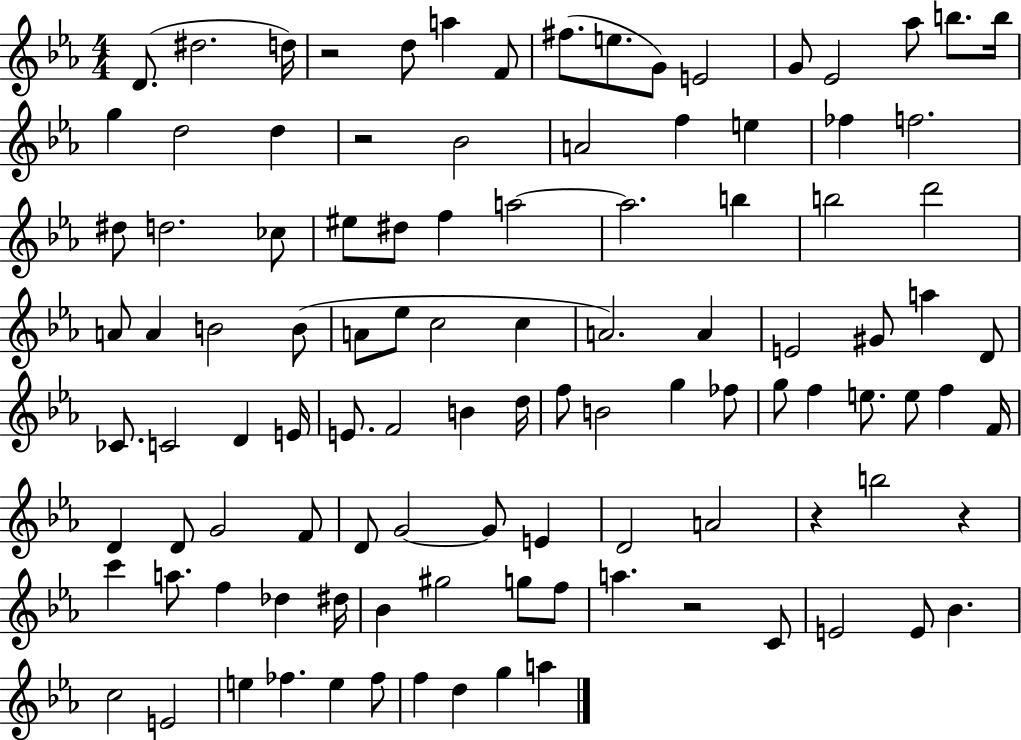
{
  \clef treble
  \numericTimeSignature
  \time 4/4
  \key ees \major
  d'8.( dis''2. d''16) | r2 d''8 a''4 f'8 | fis''8.( e''8. g'8) e'2 | g'8 ees'2 aes''8 b''8. b''16 | \break g''4 d''2 d''4 | r2 bes'2 | a'2 f''4 e''4 | fes''4 f''2. | \break dis''8 d''2. ces''8 | eis''8 dis''8 f''4 a''2~ | a''2. b''4 | b''2 d'''2 | \break a'8 a'4 b'2 b'8( | a'8 ees''8 c''2 c''4 | a'2.) a'4 | e'2 gis'8 a''4 d'8 | \break ces'8. c'2 d'4 e'16 | e'8. f'2 b'4 d''16 | f''8 b'2 g''4 fes''8 | g''8 f''4 e''8. e''8 f''4 f'16 | \break d'4 d'8 g'2 f'8 | d'8 g'2~ g'8 e'4 | d'2 a'2 | r4 b''2 r4 | \break c'''4 a''8. f''4 des''4 dis''16 | bes'4 gis''2 g''8 f''8 | a''4. r2 c'8 | e'2 e'8 bes'4. | \break c''2 e'2 | e''4 fes''4. e''4 fes''8 | f''4 d''4 g''4 a''4 | \bar "|."
}